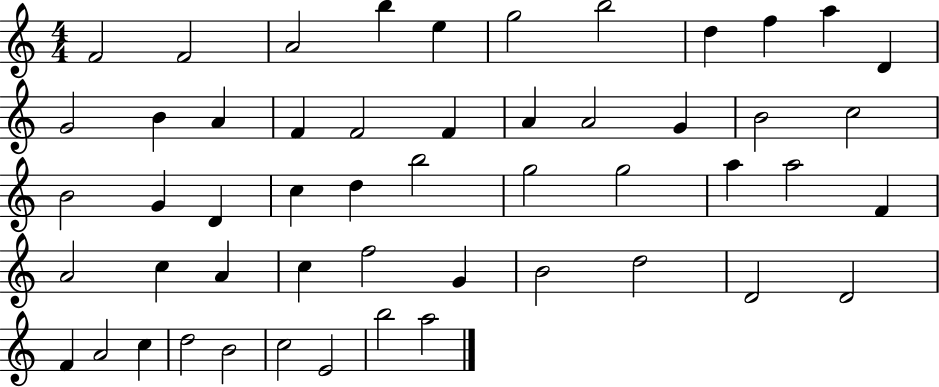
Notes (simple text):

F4/h F4/h A4/h B5/q E5/q G5/h B5/h D5/q F5/q A5/q D4/q G4/h B4/q A4/q F4/q F4/h F4/q A4/q A4/h G4/q B4/h C5/h B4/h G4/q D4/q C5/q D5/q B5/h G5/h G5/h A5/q A5/h F4/q A4/h C5/q A4/q C5/q F5/h G4/q B4/h D5/h D4/h D4/h F4/q A4/h C5/q D5/h B4/h C5/h E4/h B5/h A5/h